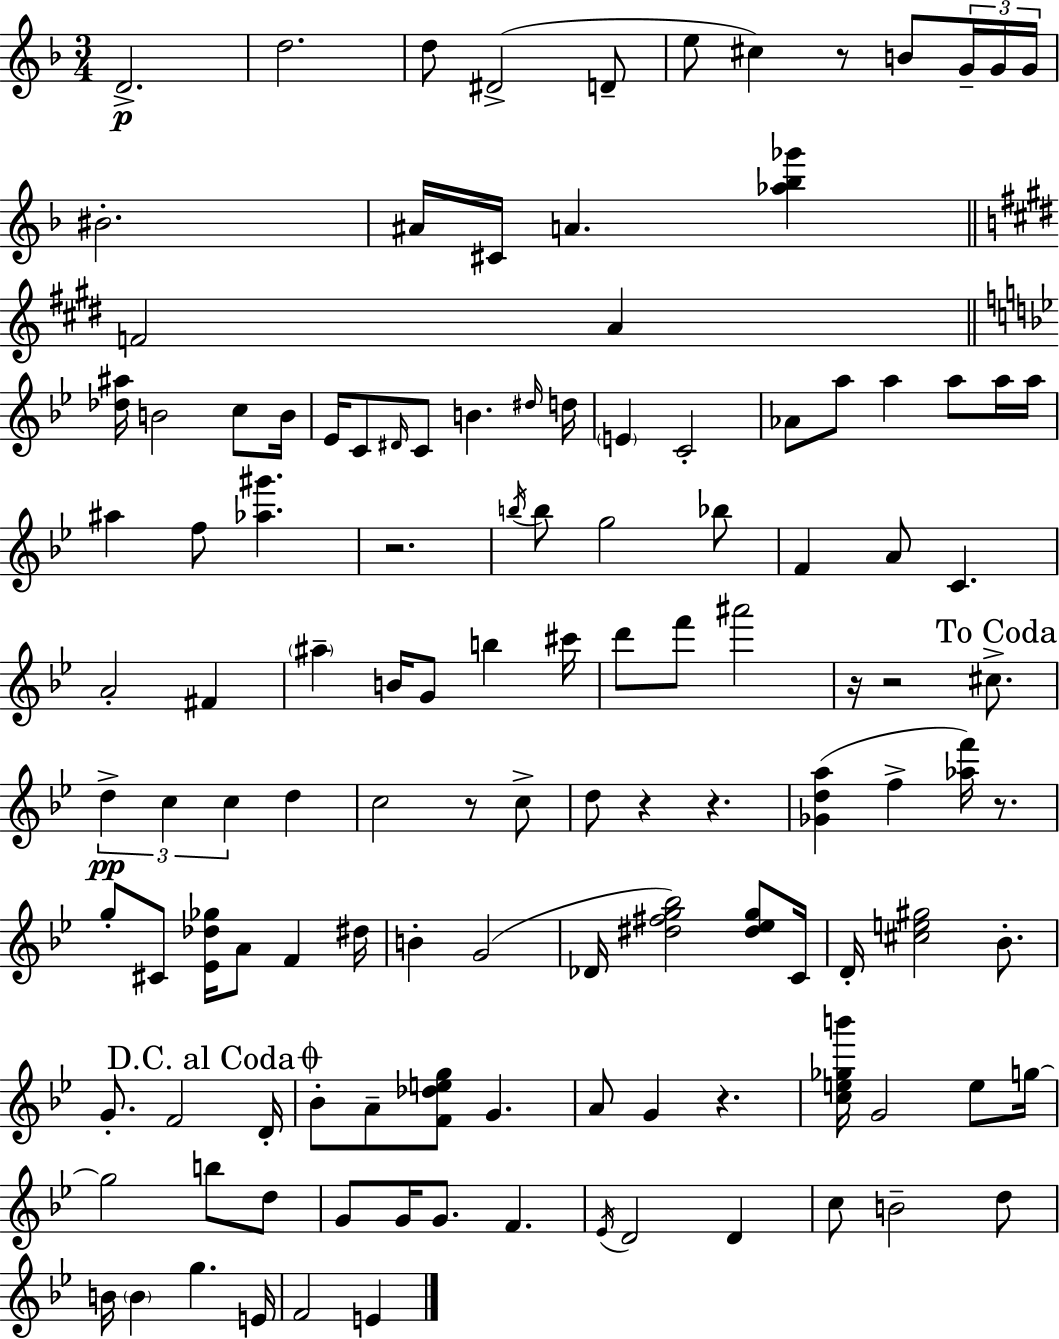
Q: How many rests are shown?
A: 9